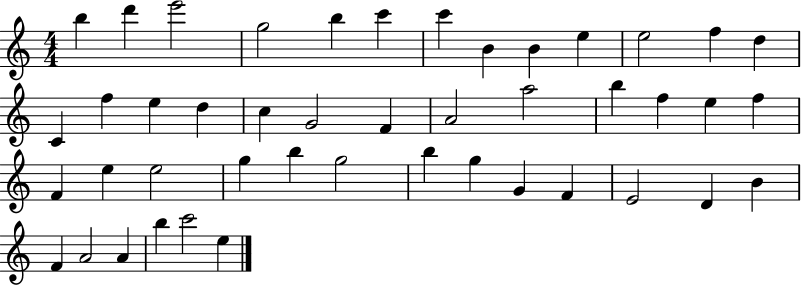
{
  \clef treble
  \numericTimeSignature
  \time 4/4
  \key c \major
  b''4 d'''4 e'''2 | g''2 b''4 c'''4 | c'''4 b'4 b'4 e''4 | e''2 f''4 d''4 | \break c'4 f''4 e''4 d''4 | c''4 g'2 f'4 | a'2 a''2 | b''4 f''4 e''4 f''4 | \break f'4 e''4 e''2 | g''4 b''4 g''2 | b''4 g''4 g'4 f'4 | e'2 d'4 b'4 | \break f'4 a'2 a'4 | b''4 c'''2 e''4 | \bar "|."
}